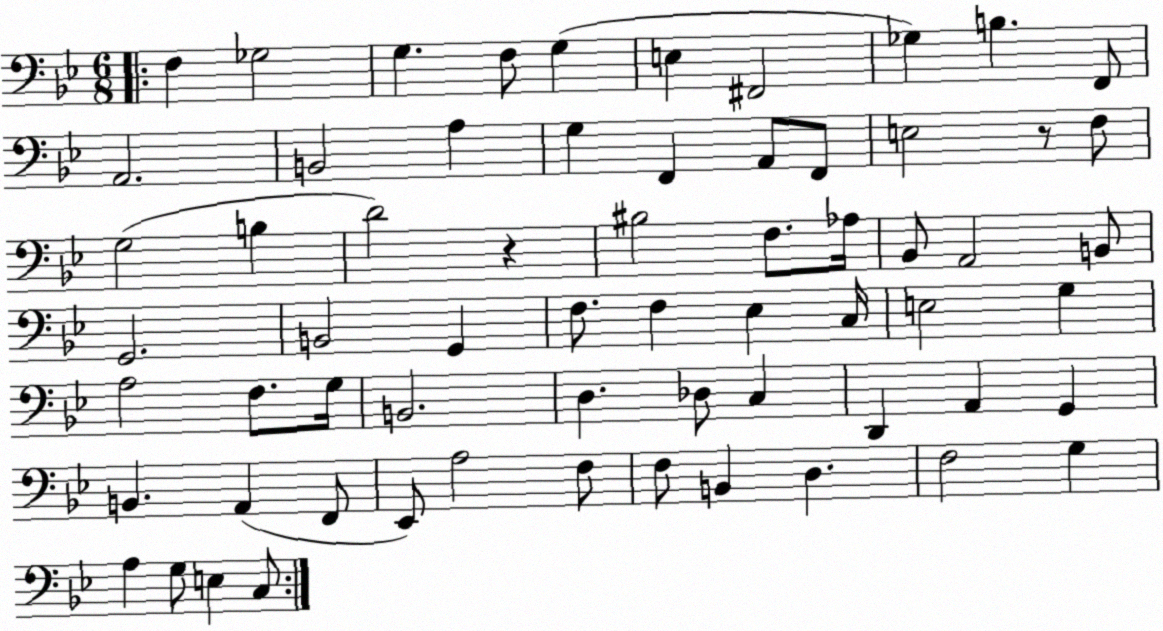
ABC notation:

X:1
T:
M:6/8
L:1/8
K:Bb clef=bass
|: F,2 _G,4 | G,3 F, (G,2 | =E,2 ^F,,4 | _G,2) =B,3 F,, |
A,,6 | =B,,4 A,2 | G,2 F,,2 A,, F,, | =E,4 z F, |
(G,4 =B,2 | D4) z2 | ^B,4 F,3/2 _A,/2 | B,, A,,4 =B,, |
G,,6 | =B,,4 G,,2 | F,3/2 F,2 E,2 C,/2 | =E,4 G,2 |
A,4 F,3/2 G,/2 | =B,,6 | D,3 _D, C,2 | D,,2 A,,2 G,,2 |
=B,,3 (A,,2 F,, | E,,) A,4 F, | F, =B,,2 D,3 | F,4 G,2 |
A,2 G, =E,2 C, :|